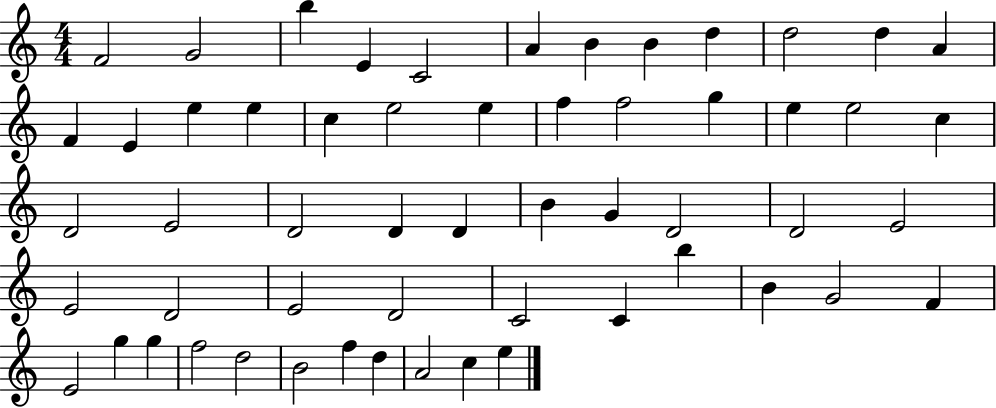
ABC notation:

X:1
T:
M:4/4
L:1/8
K:C
F4 G4 | b2 E2 C4 | A2 B2 B2 d2 | d4 d2 A2 |
F2 E2 e2 e2 | c2 e4 e2 | f2 f4 g2 | e2 e4 c2 |
D4 E4 | D4 D2 D2 | B2 G2 D4 | D4 E4 |
E4 D4 | E4 D4 | C4 C2 b2 | B2 G4 F2 |
E4 g2 g2 | f4 d4 | B4 f2 d2 | A4 c2 e2 |]